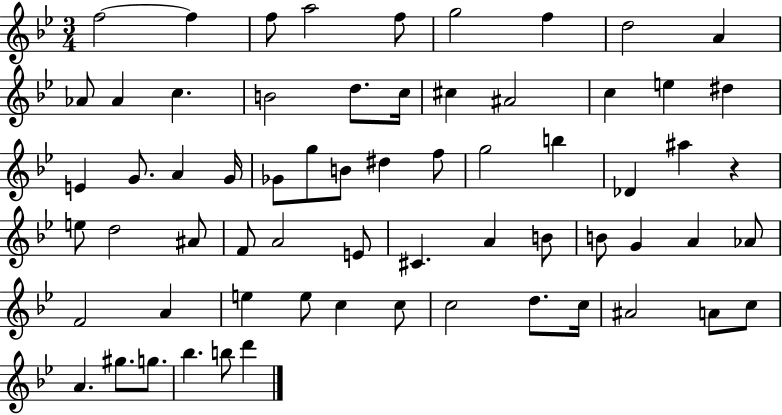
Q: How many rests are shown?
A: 1